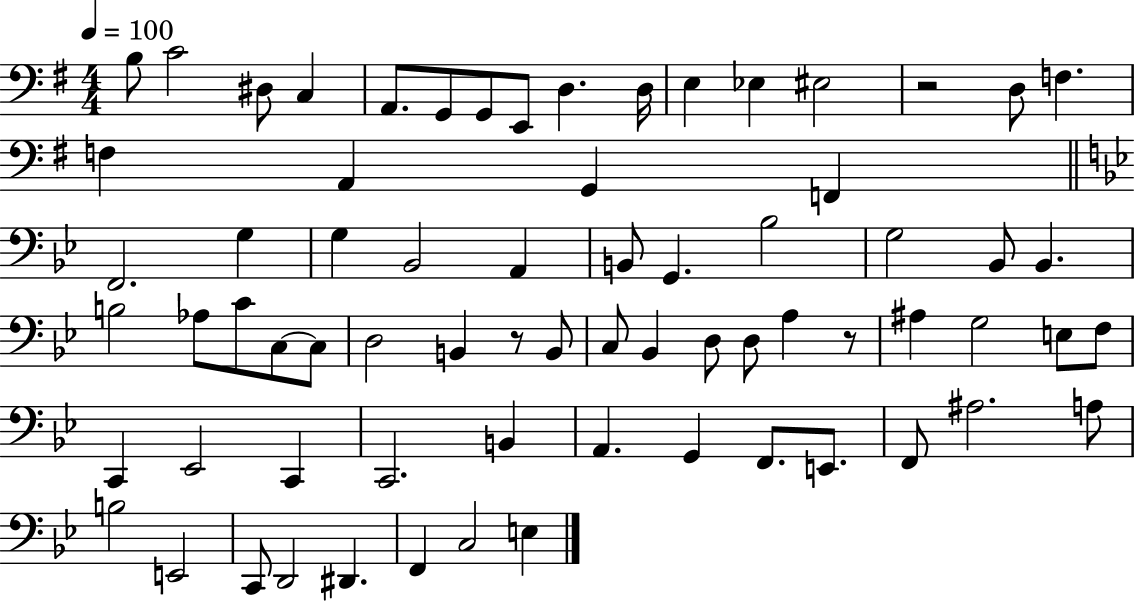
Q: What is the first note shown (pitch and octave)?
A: B3